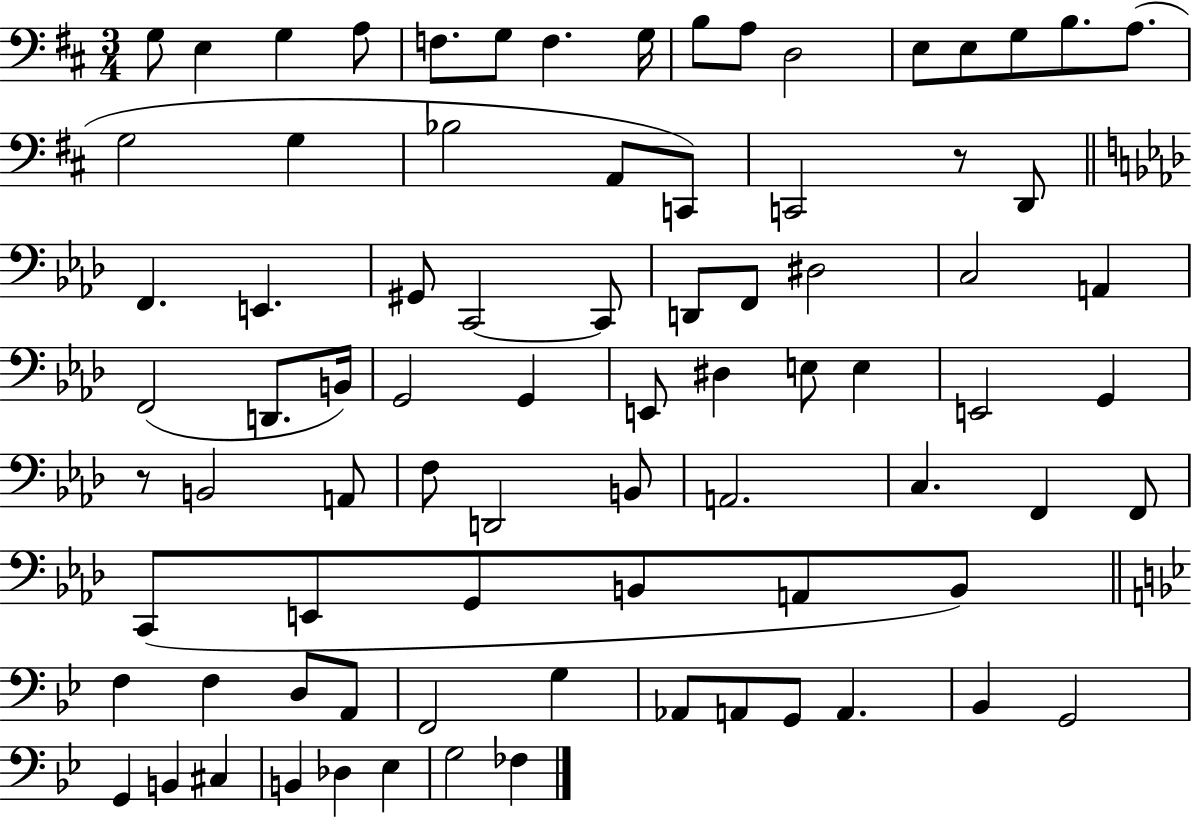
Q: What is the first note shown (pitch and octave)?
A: G3